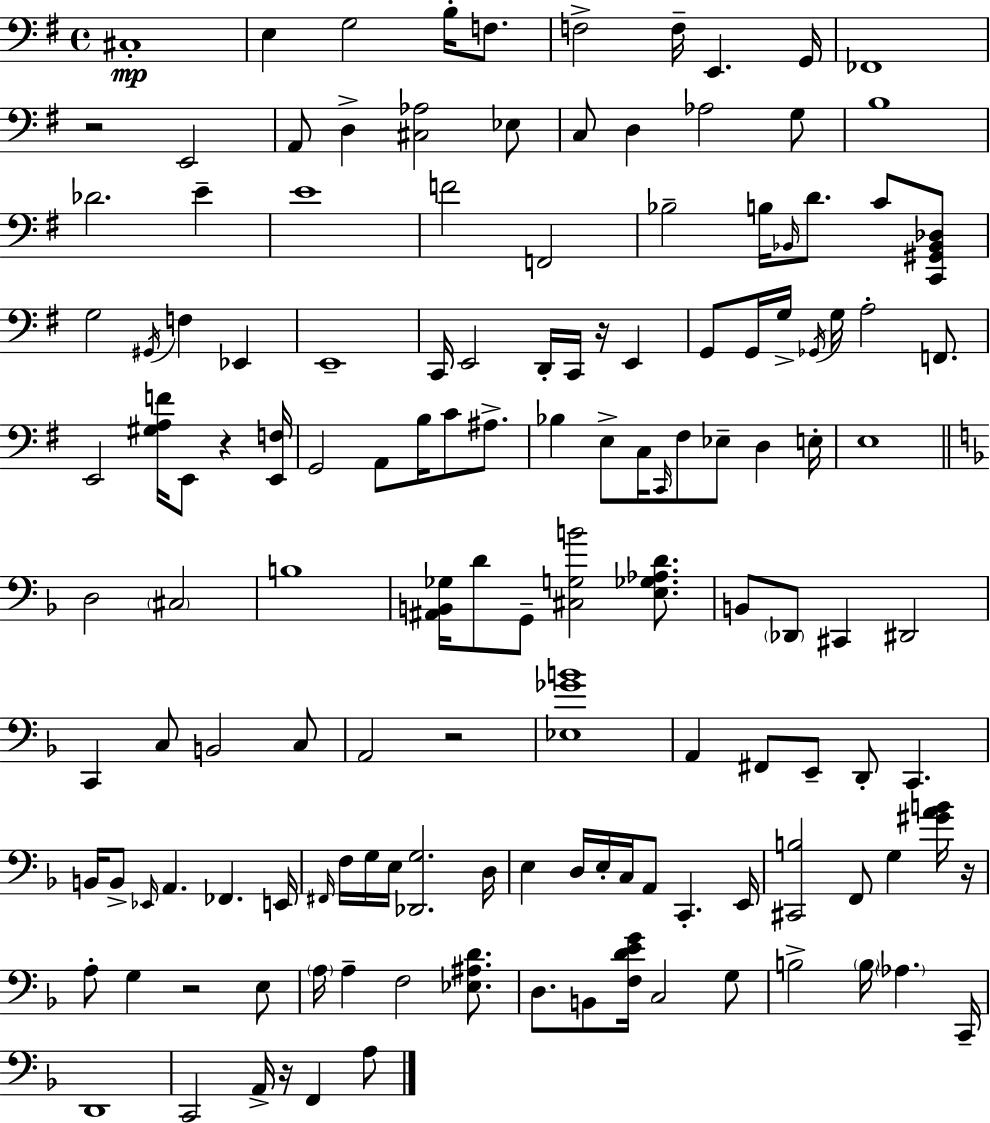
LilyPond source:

{
  \clef bass
  \time 4/4
  \defaultTimeSignature
  \key e \minor
  cis1-.\mp | e4 g2 b16-. f8. | f2-> f16-- e,4. g,16 | fes,1 | \break r2 e,2 | a,8 d4-> <cis aes>2 ees8 | c8 d4 aes2 g8 | b1 | \break des'2. e'4-- | e'1 | f'2 f,2 | bes2-- b16 \grace { bes,16 } d'8. c'8 <c, gis, bes, des>8 | \break g2 \acciaccatura { gis,16 } f4 ees,4 | e,1-- | c,16 e,2 d,16-. c,16 r16 e,4 | g,8 g,16 g16-> \acciaccatura { ges,16 } g16 a2-. f,8. | \break e,2 <gis a f'>16 e,8 r4 <e, f>16 | g,2 a,8 b16 c'8 ais8.-> | bes4 e8-> c16 \grace { c,16 } fis8 ees8-- d4 e16-. | e1 | \break \bar "||" \break \key f \major d2 \parenthesize cis2 | b1 | <ais, b, ges>16 d'8 g,8-- <cis g b'>2 <e ges aes d'>8. | b,8 \parenthesize des,8 cis,4 dis,2 | \break c,4 c8 b,2 c8 | a,2 r2 | <ees ges' b'>1 | a,4 fis,8 e,8-- d,8-. c,4. | \break b,16 b,8-> \grace { ees,16 } a,4. fes,4. e,16 | \grace { fis,16 } f16 g16 e16 <des, g>2. d16 | e4 d16 e16-. c16 a,8 c,4.-. e,16 | <cis, b>2 f,8 g4 <gis' a' b'>16 r16 | \break a8-. g4 r2 e8 | \parenthesize a16 a4-- f2 <ees ais d'>8. | d8. b,8 <f d' e' g'>16 c2 g8 | b2-> \parenthesize b16 \parenthesize aes4. c,16-- | \break d,1 | c,2 a,16-> r16 f,4 a8 | \bar "|."
}